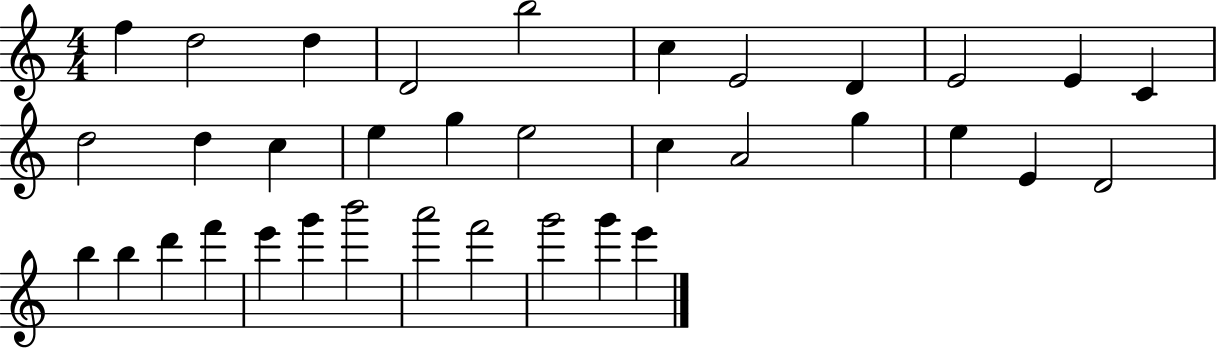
{
  \clef treble
  \numericTimeSignature
  \time 4/4
  \key c \major
  f''4 d''2 d''4 | d'2 b''2 | c''4 e'2 d'4 | e'2 e'4 c'4 | \break d''2 d''4 c''4 | e''4 g''4 e''2 | c''4 a'2 g''4 | e''4 e'4 d'2 | \break b''4 b''4 d'''4 f'''4 | e'''4 g'''4 b'''2 | a'''2 f'''2 | g'''2 g'''4 e'''4 | \break \bar "|."
}